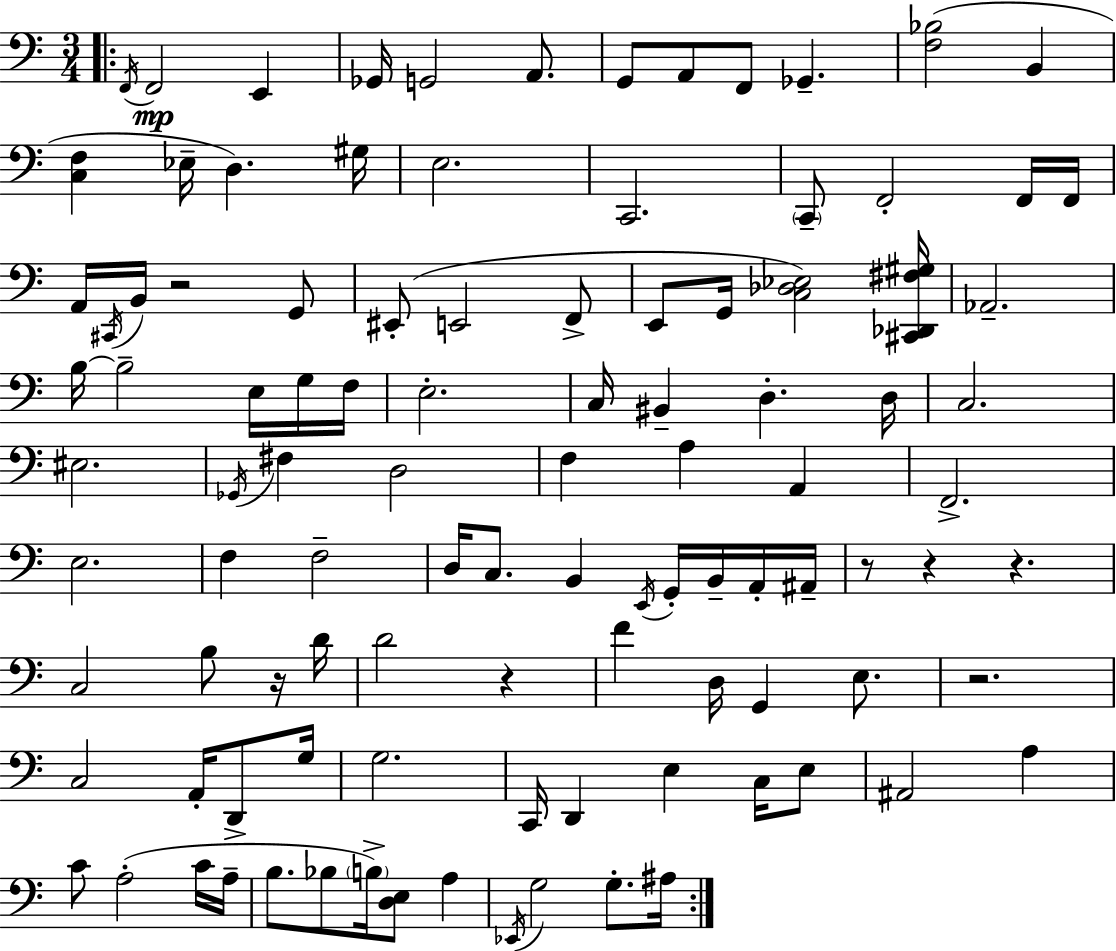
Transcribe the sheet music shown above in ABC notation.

X:1
T:
M:3/4
L:1/8
K:C clef=bass
|: {/F,,/2} !mp!F,,4 E,,2 | _G,,/2 =G,,4 A,,3/2 | G,, A,, F,, !tenuto!_G,,3 | ([F,_B,]4 =B,,2 |
[C,F,]2 !tenuto!_E,/2 D,3) ^G,/2 | E,6 | C,,6 | !tenuto!C,, .F,,4 F,,/2 F,,/2 |
A,,/2 {/^C,,/2} B,,/2 z4 G,, | (.^E,, =E,,4 !accent!F,, | E,, G,,/2 [C,_D,_E,]4) [^C,,_D,,^F,^G,]/2 | !tenuto!_A,,6 |
B,/2- !tenuto!B,4 E,/2 G,/2 F,/2 | .E,6 | C,/2 !tenuto!^B,,2 .D,3 D,/2 | C,6 |
^E,6 | {/_G,,/2} ^F,2 D,4 | F,2 A,2 A,,2 | !accent!F,,6 |
E,6 | F,2 !tenuto!F,4 | D,/2 C,3/2 B,,2 {/E,,/2} .G,,/2 !tenuto!B,,/2 .A,,/2 !tenuto!^A,,/2 | z z2 z3 |
C,4 B, z/2 D/2 | D4 z2 | F2 D,/2 G,,2 E,3/2 | z6 |
C,4 .A,,/2 !accent!D,, G,/2 | G,6 | C,,/2 D,,2 E,2 C,/2 E, | ^A,,4 =A,2 |
C (.A,4 C/2 !tenuto!A,/2 | B,3/2 _B, !accent!=B,/2) [D,E,] A,2 | {/_E,,/2} G,4 .G,3/2 ^A,/2 :|